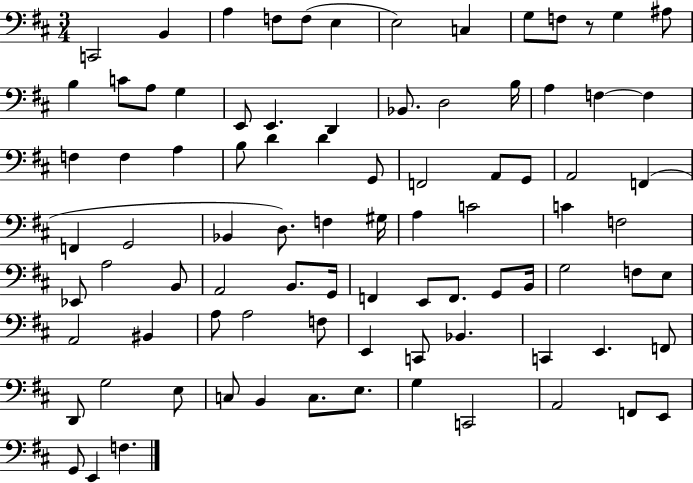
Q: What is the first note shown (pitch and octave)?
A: C2